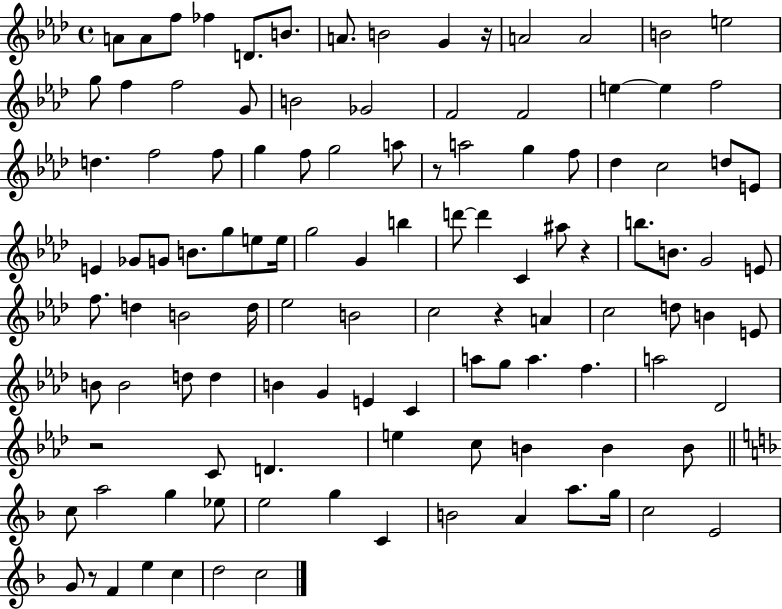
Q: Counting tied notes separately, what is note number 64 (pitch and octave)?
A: A4